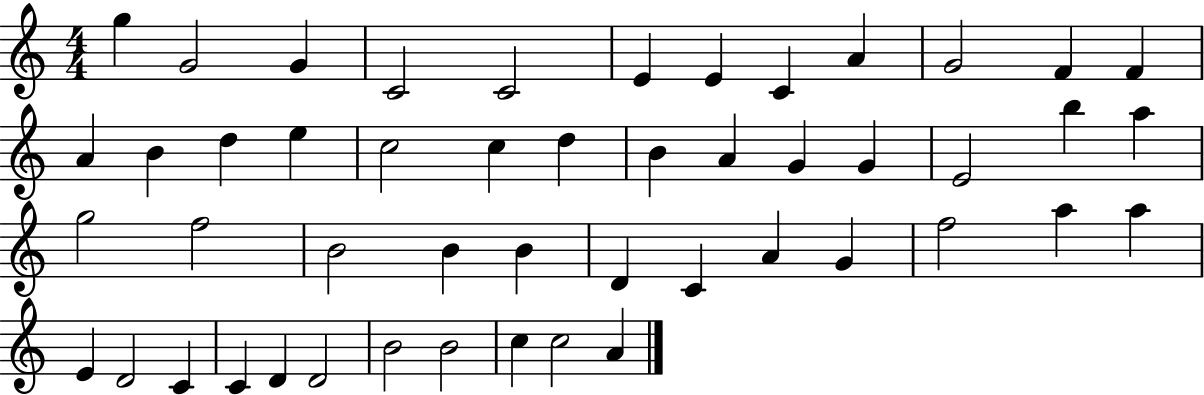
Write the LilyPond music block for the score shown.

{
  \clef treble
  \numericTimeSignature
  \time 4/4
  \key c \major
  g''4 g'2 g'4 | c'2 c'2 | e'4 e'4 c'4 a'4 | g'2 f'4 f'4 | \break a'4 b'4 d''4 e''4 | c''2 c''4 d''4 | b'4 a'4 g'4 g'4 | e'2 b''4 a''4 | \break g''2 f''2 | b'2 b'4 b'4 | d'4 c'4 a'4 g'4 | f''2 a''4 a''4 | \break e'4 d'2 c'4 | c'4 d'4 d'2 | b'2 b'2 | c''4 c''2 a'4 | \break \bar "|."
}